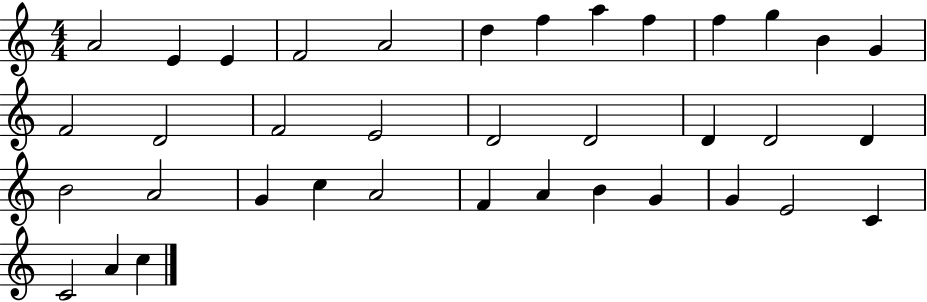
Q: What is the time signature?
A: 4/4